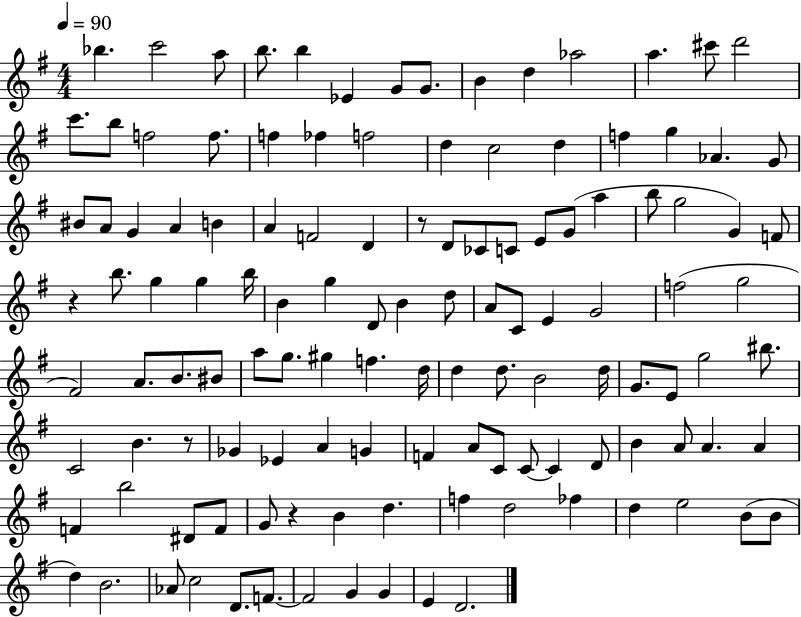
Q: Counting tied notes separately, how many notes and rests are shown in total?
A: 123